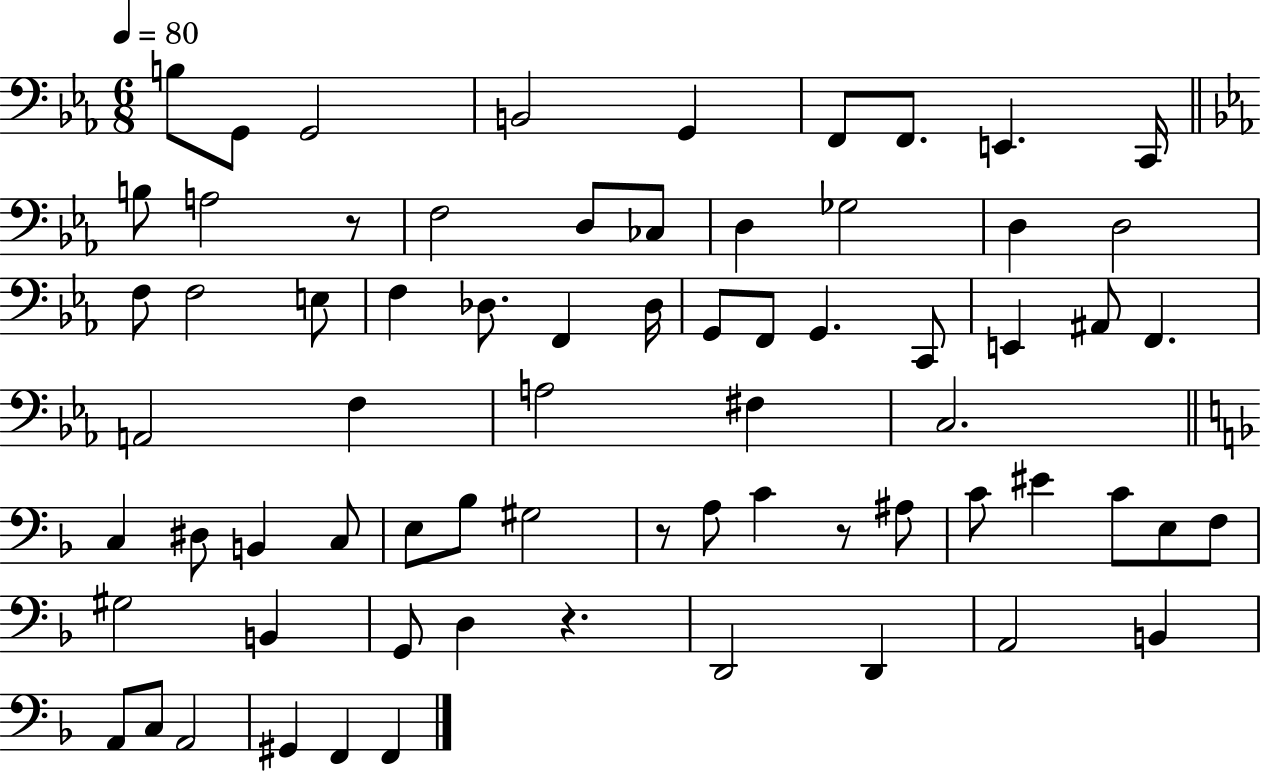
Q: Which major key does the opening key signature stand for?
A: Eb major